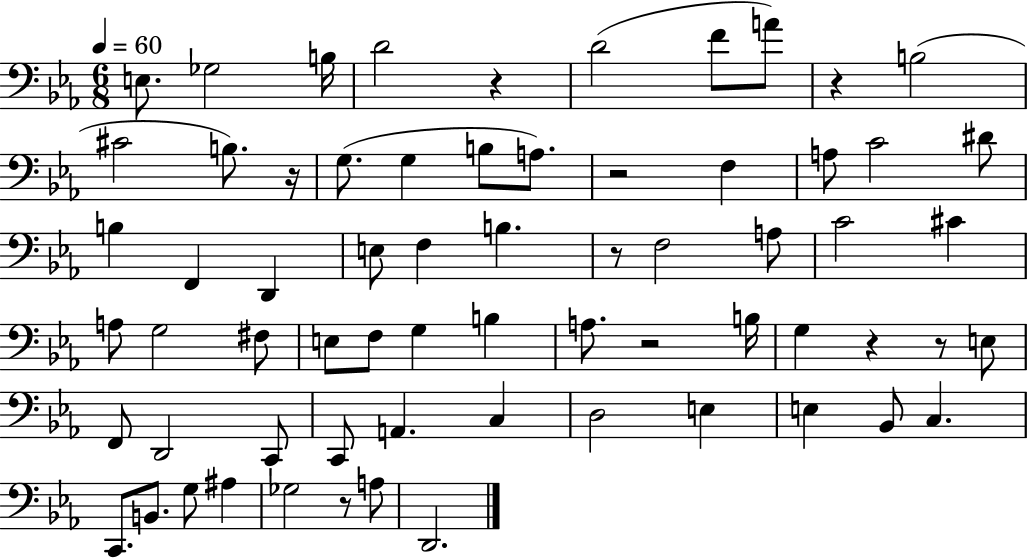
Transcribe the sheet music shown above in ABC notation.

X:1
T:
M:6/8
L:1/8
Q:1/4=60
K:Eb clef=bass
=E,3/2 _G,4 =B,/2 | D4 z2 | (D4 F =A) | z2 (=B,4 |
^C4 =B,3/2) z/2 | (G,3/2 G,2 =B, =A,3/2) | z4 F,2 | =A, C4 ^D |
=B,2 F,,2 D,,2 | =E, F,2 =B,3 | z F,4 =A, | C4 ^C2 |
=A, G,4 ^F, | =E, F, G,2 =B,2 | =A,3/2 z4 =B,/2 | G,2 z2 z =E, |
F,, D,,4 C,, | C,, =A,,3 C,2 | D,4 =E,2 | =E,2 B,, C,3 |
C,,3/2 =B,,3/2 G, ^A,2 | _G,4 z =A, | D,,6 |]